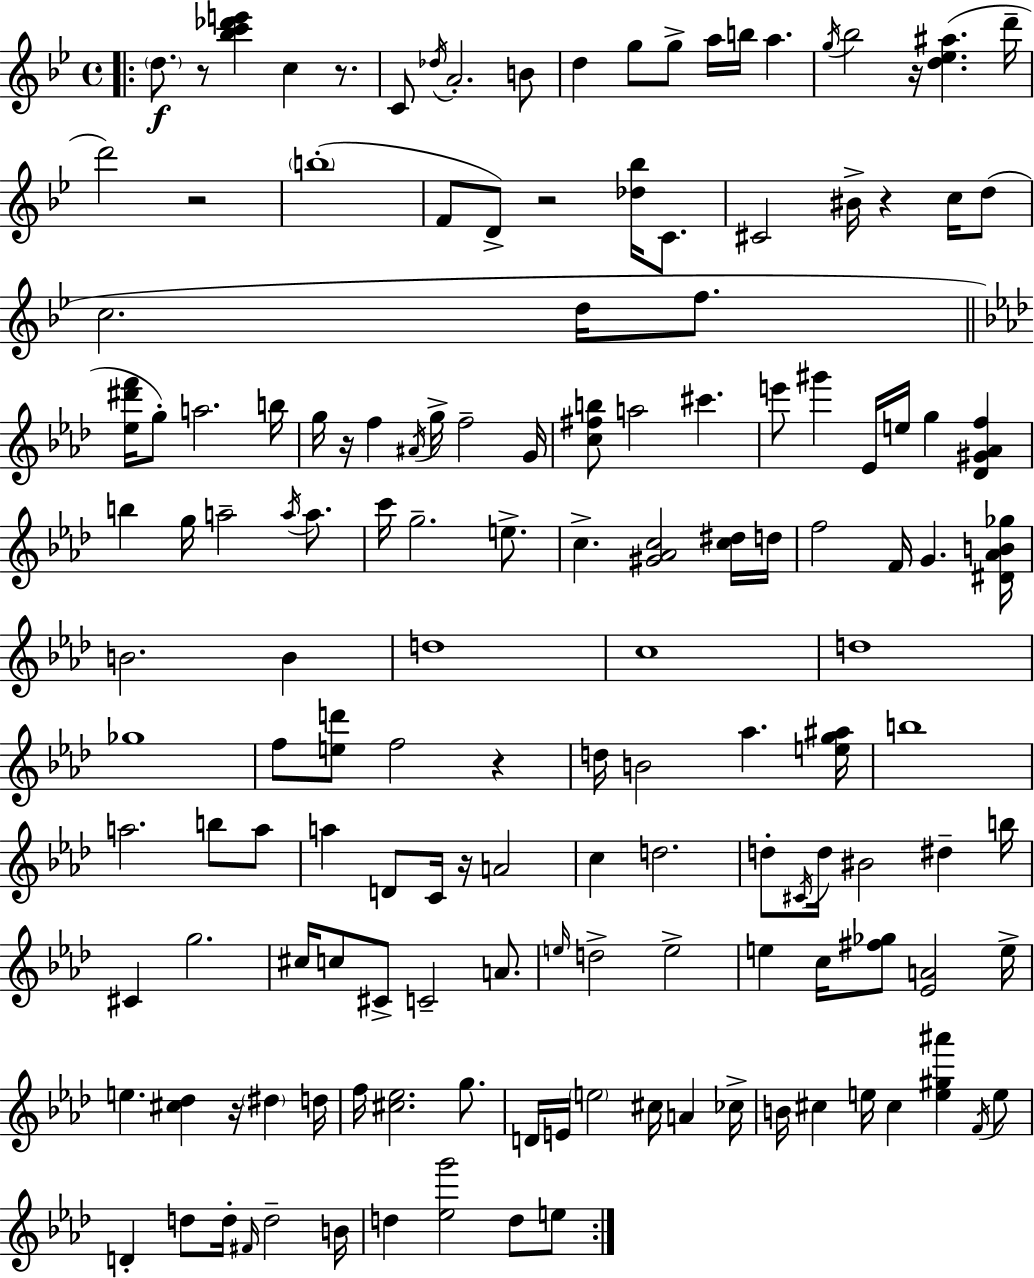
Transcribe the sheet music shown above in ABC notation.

X:1
T:
M:C
L:1/8
K:Bb
|: !f!d3/2 z [bc'_d'=e']2 c2 z3/2 | C {/_d/2} .A6 =B | d2 g !accent!g a/2 =b/2 a3 | {/g/2} b4 z/2 ([de^a]3 !tenuto!d'/2 |
d'4) z4 | (.=b8 | F !accent!D) z4 [_db]/2 C3/2 | ^C4 !accent!^B/2 z2 =c/2 (d |
c6 d/2 f3/2 ||
K:Ab
[e^d'f']/2 .g) =a6 =b/2 | g/2 z/2 f2 {/^A/2} !accent!g/2 !tenuto!f4 G/2 | [c^f=b] =a4 ^c'3 | =e' ^g'2 _E/2 =e/2 =g2 [D^GAf]2 |
=b2 g/2 !tenuto!=a4 {/=a/2} =a3/2 | c'/2 !tenuto!g6 !accent!=e3/2 | !accent!c3 [^GAc]4 [c^d]/2 =d/2 | f4 F/2 G3 [^DA=B_g]/2 |
=B6 =B2 | =d8 | c8 | =d8 |
_g8 | f [=e=d'] f4 z2 | =d/2 =B4 a3 [=eg^a]/2 | =b8 |
=a6 =b =a | =a2 =D C/2 z/2 =A4 | c2 =d6 | .=d {/^C/2} =d/2 ^B4 !tenuto!^d2 =b/2 |
^C2 g6 | ^c/2 =c !accent!^C !tenuto!=C4 =A3/2 | {=e/2} !accent!=d4 !accent!=e4 | =e2 c/2 [^f_g] [_E=A]4 !accent!=e/2 |
=e3 [^cd]2 z/2 ^d2 =d/2 | f/2 [^ce]6 g3/2 | =D/2 =E/2 =e4 ^c/2 =A2 !accent!_c/2 | =B/2 ^c2 =e/2 ^c2 [=e^g^a']2 {/F/2} =e |
.=D2 =d .=d/2 {^F/2} !tenuto!=d4 =B/2 | =d2 [eg']4 =d =e :|